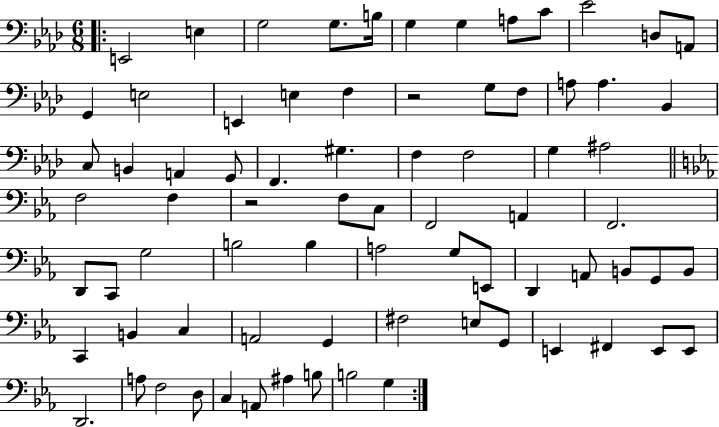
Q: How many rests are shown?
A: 2